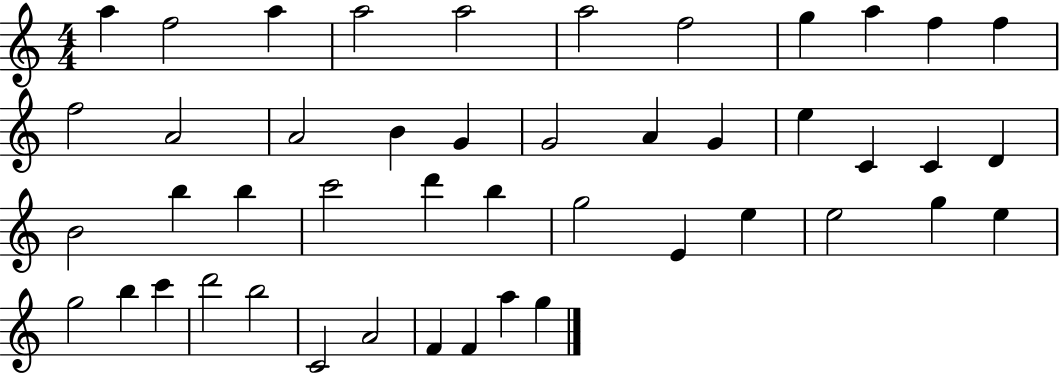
X:1
T:
M:4/4
L:1/8
K:C
a2 f4 a2 | a4 a4 | a4 f4 | g2 a2 f2 f2 |
f4 A4 | A4 B2 G2 | G4 A2 G2 | e2 C2 C2 D2 |
B4 b2 b2 | c'4 d'2 b2 | g4 E2 e2 | e4 g2 e2 |
g4 b2 c'2 | d'4 b4 | C4 A4 | F2 F2 a2 g2 |]